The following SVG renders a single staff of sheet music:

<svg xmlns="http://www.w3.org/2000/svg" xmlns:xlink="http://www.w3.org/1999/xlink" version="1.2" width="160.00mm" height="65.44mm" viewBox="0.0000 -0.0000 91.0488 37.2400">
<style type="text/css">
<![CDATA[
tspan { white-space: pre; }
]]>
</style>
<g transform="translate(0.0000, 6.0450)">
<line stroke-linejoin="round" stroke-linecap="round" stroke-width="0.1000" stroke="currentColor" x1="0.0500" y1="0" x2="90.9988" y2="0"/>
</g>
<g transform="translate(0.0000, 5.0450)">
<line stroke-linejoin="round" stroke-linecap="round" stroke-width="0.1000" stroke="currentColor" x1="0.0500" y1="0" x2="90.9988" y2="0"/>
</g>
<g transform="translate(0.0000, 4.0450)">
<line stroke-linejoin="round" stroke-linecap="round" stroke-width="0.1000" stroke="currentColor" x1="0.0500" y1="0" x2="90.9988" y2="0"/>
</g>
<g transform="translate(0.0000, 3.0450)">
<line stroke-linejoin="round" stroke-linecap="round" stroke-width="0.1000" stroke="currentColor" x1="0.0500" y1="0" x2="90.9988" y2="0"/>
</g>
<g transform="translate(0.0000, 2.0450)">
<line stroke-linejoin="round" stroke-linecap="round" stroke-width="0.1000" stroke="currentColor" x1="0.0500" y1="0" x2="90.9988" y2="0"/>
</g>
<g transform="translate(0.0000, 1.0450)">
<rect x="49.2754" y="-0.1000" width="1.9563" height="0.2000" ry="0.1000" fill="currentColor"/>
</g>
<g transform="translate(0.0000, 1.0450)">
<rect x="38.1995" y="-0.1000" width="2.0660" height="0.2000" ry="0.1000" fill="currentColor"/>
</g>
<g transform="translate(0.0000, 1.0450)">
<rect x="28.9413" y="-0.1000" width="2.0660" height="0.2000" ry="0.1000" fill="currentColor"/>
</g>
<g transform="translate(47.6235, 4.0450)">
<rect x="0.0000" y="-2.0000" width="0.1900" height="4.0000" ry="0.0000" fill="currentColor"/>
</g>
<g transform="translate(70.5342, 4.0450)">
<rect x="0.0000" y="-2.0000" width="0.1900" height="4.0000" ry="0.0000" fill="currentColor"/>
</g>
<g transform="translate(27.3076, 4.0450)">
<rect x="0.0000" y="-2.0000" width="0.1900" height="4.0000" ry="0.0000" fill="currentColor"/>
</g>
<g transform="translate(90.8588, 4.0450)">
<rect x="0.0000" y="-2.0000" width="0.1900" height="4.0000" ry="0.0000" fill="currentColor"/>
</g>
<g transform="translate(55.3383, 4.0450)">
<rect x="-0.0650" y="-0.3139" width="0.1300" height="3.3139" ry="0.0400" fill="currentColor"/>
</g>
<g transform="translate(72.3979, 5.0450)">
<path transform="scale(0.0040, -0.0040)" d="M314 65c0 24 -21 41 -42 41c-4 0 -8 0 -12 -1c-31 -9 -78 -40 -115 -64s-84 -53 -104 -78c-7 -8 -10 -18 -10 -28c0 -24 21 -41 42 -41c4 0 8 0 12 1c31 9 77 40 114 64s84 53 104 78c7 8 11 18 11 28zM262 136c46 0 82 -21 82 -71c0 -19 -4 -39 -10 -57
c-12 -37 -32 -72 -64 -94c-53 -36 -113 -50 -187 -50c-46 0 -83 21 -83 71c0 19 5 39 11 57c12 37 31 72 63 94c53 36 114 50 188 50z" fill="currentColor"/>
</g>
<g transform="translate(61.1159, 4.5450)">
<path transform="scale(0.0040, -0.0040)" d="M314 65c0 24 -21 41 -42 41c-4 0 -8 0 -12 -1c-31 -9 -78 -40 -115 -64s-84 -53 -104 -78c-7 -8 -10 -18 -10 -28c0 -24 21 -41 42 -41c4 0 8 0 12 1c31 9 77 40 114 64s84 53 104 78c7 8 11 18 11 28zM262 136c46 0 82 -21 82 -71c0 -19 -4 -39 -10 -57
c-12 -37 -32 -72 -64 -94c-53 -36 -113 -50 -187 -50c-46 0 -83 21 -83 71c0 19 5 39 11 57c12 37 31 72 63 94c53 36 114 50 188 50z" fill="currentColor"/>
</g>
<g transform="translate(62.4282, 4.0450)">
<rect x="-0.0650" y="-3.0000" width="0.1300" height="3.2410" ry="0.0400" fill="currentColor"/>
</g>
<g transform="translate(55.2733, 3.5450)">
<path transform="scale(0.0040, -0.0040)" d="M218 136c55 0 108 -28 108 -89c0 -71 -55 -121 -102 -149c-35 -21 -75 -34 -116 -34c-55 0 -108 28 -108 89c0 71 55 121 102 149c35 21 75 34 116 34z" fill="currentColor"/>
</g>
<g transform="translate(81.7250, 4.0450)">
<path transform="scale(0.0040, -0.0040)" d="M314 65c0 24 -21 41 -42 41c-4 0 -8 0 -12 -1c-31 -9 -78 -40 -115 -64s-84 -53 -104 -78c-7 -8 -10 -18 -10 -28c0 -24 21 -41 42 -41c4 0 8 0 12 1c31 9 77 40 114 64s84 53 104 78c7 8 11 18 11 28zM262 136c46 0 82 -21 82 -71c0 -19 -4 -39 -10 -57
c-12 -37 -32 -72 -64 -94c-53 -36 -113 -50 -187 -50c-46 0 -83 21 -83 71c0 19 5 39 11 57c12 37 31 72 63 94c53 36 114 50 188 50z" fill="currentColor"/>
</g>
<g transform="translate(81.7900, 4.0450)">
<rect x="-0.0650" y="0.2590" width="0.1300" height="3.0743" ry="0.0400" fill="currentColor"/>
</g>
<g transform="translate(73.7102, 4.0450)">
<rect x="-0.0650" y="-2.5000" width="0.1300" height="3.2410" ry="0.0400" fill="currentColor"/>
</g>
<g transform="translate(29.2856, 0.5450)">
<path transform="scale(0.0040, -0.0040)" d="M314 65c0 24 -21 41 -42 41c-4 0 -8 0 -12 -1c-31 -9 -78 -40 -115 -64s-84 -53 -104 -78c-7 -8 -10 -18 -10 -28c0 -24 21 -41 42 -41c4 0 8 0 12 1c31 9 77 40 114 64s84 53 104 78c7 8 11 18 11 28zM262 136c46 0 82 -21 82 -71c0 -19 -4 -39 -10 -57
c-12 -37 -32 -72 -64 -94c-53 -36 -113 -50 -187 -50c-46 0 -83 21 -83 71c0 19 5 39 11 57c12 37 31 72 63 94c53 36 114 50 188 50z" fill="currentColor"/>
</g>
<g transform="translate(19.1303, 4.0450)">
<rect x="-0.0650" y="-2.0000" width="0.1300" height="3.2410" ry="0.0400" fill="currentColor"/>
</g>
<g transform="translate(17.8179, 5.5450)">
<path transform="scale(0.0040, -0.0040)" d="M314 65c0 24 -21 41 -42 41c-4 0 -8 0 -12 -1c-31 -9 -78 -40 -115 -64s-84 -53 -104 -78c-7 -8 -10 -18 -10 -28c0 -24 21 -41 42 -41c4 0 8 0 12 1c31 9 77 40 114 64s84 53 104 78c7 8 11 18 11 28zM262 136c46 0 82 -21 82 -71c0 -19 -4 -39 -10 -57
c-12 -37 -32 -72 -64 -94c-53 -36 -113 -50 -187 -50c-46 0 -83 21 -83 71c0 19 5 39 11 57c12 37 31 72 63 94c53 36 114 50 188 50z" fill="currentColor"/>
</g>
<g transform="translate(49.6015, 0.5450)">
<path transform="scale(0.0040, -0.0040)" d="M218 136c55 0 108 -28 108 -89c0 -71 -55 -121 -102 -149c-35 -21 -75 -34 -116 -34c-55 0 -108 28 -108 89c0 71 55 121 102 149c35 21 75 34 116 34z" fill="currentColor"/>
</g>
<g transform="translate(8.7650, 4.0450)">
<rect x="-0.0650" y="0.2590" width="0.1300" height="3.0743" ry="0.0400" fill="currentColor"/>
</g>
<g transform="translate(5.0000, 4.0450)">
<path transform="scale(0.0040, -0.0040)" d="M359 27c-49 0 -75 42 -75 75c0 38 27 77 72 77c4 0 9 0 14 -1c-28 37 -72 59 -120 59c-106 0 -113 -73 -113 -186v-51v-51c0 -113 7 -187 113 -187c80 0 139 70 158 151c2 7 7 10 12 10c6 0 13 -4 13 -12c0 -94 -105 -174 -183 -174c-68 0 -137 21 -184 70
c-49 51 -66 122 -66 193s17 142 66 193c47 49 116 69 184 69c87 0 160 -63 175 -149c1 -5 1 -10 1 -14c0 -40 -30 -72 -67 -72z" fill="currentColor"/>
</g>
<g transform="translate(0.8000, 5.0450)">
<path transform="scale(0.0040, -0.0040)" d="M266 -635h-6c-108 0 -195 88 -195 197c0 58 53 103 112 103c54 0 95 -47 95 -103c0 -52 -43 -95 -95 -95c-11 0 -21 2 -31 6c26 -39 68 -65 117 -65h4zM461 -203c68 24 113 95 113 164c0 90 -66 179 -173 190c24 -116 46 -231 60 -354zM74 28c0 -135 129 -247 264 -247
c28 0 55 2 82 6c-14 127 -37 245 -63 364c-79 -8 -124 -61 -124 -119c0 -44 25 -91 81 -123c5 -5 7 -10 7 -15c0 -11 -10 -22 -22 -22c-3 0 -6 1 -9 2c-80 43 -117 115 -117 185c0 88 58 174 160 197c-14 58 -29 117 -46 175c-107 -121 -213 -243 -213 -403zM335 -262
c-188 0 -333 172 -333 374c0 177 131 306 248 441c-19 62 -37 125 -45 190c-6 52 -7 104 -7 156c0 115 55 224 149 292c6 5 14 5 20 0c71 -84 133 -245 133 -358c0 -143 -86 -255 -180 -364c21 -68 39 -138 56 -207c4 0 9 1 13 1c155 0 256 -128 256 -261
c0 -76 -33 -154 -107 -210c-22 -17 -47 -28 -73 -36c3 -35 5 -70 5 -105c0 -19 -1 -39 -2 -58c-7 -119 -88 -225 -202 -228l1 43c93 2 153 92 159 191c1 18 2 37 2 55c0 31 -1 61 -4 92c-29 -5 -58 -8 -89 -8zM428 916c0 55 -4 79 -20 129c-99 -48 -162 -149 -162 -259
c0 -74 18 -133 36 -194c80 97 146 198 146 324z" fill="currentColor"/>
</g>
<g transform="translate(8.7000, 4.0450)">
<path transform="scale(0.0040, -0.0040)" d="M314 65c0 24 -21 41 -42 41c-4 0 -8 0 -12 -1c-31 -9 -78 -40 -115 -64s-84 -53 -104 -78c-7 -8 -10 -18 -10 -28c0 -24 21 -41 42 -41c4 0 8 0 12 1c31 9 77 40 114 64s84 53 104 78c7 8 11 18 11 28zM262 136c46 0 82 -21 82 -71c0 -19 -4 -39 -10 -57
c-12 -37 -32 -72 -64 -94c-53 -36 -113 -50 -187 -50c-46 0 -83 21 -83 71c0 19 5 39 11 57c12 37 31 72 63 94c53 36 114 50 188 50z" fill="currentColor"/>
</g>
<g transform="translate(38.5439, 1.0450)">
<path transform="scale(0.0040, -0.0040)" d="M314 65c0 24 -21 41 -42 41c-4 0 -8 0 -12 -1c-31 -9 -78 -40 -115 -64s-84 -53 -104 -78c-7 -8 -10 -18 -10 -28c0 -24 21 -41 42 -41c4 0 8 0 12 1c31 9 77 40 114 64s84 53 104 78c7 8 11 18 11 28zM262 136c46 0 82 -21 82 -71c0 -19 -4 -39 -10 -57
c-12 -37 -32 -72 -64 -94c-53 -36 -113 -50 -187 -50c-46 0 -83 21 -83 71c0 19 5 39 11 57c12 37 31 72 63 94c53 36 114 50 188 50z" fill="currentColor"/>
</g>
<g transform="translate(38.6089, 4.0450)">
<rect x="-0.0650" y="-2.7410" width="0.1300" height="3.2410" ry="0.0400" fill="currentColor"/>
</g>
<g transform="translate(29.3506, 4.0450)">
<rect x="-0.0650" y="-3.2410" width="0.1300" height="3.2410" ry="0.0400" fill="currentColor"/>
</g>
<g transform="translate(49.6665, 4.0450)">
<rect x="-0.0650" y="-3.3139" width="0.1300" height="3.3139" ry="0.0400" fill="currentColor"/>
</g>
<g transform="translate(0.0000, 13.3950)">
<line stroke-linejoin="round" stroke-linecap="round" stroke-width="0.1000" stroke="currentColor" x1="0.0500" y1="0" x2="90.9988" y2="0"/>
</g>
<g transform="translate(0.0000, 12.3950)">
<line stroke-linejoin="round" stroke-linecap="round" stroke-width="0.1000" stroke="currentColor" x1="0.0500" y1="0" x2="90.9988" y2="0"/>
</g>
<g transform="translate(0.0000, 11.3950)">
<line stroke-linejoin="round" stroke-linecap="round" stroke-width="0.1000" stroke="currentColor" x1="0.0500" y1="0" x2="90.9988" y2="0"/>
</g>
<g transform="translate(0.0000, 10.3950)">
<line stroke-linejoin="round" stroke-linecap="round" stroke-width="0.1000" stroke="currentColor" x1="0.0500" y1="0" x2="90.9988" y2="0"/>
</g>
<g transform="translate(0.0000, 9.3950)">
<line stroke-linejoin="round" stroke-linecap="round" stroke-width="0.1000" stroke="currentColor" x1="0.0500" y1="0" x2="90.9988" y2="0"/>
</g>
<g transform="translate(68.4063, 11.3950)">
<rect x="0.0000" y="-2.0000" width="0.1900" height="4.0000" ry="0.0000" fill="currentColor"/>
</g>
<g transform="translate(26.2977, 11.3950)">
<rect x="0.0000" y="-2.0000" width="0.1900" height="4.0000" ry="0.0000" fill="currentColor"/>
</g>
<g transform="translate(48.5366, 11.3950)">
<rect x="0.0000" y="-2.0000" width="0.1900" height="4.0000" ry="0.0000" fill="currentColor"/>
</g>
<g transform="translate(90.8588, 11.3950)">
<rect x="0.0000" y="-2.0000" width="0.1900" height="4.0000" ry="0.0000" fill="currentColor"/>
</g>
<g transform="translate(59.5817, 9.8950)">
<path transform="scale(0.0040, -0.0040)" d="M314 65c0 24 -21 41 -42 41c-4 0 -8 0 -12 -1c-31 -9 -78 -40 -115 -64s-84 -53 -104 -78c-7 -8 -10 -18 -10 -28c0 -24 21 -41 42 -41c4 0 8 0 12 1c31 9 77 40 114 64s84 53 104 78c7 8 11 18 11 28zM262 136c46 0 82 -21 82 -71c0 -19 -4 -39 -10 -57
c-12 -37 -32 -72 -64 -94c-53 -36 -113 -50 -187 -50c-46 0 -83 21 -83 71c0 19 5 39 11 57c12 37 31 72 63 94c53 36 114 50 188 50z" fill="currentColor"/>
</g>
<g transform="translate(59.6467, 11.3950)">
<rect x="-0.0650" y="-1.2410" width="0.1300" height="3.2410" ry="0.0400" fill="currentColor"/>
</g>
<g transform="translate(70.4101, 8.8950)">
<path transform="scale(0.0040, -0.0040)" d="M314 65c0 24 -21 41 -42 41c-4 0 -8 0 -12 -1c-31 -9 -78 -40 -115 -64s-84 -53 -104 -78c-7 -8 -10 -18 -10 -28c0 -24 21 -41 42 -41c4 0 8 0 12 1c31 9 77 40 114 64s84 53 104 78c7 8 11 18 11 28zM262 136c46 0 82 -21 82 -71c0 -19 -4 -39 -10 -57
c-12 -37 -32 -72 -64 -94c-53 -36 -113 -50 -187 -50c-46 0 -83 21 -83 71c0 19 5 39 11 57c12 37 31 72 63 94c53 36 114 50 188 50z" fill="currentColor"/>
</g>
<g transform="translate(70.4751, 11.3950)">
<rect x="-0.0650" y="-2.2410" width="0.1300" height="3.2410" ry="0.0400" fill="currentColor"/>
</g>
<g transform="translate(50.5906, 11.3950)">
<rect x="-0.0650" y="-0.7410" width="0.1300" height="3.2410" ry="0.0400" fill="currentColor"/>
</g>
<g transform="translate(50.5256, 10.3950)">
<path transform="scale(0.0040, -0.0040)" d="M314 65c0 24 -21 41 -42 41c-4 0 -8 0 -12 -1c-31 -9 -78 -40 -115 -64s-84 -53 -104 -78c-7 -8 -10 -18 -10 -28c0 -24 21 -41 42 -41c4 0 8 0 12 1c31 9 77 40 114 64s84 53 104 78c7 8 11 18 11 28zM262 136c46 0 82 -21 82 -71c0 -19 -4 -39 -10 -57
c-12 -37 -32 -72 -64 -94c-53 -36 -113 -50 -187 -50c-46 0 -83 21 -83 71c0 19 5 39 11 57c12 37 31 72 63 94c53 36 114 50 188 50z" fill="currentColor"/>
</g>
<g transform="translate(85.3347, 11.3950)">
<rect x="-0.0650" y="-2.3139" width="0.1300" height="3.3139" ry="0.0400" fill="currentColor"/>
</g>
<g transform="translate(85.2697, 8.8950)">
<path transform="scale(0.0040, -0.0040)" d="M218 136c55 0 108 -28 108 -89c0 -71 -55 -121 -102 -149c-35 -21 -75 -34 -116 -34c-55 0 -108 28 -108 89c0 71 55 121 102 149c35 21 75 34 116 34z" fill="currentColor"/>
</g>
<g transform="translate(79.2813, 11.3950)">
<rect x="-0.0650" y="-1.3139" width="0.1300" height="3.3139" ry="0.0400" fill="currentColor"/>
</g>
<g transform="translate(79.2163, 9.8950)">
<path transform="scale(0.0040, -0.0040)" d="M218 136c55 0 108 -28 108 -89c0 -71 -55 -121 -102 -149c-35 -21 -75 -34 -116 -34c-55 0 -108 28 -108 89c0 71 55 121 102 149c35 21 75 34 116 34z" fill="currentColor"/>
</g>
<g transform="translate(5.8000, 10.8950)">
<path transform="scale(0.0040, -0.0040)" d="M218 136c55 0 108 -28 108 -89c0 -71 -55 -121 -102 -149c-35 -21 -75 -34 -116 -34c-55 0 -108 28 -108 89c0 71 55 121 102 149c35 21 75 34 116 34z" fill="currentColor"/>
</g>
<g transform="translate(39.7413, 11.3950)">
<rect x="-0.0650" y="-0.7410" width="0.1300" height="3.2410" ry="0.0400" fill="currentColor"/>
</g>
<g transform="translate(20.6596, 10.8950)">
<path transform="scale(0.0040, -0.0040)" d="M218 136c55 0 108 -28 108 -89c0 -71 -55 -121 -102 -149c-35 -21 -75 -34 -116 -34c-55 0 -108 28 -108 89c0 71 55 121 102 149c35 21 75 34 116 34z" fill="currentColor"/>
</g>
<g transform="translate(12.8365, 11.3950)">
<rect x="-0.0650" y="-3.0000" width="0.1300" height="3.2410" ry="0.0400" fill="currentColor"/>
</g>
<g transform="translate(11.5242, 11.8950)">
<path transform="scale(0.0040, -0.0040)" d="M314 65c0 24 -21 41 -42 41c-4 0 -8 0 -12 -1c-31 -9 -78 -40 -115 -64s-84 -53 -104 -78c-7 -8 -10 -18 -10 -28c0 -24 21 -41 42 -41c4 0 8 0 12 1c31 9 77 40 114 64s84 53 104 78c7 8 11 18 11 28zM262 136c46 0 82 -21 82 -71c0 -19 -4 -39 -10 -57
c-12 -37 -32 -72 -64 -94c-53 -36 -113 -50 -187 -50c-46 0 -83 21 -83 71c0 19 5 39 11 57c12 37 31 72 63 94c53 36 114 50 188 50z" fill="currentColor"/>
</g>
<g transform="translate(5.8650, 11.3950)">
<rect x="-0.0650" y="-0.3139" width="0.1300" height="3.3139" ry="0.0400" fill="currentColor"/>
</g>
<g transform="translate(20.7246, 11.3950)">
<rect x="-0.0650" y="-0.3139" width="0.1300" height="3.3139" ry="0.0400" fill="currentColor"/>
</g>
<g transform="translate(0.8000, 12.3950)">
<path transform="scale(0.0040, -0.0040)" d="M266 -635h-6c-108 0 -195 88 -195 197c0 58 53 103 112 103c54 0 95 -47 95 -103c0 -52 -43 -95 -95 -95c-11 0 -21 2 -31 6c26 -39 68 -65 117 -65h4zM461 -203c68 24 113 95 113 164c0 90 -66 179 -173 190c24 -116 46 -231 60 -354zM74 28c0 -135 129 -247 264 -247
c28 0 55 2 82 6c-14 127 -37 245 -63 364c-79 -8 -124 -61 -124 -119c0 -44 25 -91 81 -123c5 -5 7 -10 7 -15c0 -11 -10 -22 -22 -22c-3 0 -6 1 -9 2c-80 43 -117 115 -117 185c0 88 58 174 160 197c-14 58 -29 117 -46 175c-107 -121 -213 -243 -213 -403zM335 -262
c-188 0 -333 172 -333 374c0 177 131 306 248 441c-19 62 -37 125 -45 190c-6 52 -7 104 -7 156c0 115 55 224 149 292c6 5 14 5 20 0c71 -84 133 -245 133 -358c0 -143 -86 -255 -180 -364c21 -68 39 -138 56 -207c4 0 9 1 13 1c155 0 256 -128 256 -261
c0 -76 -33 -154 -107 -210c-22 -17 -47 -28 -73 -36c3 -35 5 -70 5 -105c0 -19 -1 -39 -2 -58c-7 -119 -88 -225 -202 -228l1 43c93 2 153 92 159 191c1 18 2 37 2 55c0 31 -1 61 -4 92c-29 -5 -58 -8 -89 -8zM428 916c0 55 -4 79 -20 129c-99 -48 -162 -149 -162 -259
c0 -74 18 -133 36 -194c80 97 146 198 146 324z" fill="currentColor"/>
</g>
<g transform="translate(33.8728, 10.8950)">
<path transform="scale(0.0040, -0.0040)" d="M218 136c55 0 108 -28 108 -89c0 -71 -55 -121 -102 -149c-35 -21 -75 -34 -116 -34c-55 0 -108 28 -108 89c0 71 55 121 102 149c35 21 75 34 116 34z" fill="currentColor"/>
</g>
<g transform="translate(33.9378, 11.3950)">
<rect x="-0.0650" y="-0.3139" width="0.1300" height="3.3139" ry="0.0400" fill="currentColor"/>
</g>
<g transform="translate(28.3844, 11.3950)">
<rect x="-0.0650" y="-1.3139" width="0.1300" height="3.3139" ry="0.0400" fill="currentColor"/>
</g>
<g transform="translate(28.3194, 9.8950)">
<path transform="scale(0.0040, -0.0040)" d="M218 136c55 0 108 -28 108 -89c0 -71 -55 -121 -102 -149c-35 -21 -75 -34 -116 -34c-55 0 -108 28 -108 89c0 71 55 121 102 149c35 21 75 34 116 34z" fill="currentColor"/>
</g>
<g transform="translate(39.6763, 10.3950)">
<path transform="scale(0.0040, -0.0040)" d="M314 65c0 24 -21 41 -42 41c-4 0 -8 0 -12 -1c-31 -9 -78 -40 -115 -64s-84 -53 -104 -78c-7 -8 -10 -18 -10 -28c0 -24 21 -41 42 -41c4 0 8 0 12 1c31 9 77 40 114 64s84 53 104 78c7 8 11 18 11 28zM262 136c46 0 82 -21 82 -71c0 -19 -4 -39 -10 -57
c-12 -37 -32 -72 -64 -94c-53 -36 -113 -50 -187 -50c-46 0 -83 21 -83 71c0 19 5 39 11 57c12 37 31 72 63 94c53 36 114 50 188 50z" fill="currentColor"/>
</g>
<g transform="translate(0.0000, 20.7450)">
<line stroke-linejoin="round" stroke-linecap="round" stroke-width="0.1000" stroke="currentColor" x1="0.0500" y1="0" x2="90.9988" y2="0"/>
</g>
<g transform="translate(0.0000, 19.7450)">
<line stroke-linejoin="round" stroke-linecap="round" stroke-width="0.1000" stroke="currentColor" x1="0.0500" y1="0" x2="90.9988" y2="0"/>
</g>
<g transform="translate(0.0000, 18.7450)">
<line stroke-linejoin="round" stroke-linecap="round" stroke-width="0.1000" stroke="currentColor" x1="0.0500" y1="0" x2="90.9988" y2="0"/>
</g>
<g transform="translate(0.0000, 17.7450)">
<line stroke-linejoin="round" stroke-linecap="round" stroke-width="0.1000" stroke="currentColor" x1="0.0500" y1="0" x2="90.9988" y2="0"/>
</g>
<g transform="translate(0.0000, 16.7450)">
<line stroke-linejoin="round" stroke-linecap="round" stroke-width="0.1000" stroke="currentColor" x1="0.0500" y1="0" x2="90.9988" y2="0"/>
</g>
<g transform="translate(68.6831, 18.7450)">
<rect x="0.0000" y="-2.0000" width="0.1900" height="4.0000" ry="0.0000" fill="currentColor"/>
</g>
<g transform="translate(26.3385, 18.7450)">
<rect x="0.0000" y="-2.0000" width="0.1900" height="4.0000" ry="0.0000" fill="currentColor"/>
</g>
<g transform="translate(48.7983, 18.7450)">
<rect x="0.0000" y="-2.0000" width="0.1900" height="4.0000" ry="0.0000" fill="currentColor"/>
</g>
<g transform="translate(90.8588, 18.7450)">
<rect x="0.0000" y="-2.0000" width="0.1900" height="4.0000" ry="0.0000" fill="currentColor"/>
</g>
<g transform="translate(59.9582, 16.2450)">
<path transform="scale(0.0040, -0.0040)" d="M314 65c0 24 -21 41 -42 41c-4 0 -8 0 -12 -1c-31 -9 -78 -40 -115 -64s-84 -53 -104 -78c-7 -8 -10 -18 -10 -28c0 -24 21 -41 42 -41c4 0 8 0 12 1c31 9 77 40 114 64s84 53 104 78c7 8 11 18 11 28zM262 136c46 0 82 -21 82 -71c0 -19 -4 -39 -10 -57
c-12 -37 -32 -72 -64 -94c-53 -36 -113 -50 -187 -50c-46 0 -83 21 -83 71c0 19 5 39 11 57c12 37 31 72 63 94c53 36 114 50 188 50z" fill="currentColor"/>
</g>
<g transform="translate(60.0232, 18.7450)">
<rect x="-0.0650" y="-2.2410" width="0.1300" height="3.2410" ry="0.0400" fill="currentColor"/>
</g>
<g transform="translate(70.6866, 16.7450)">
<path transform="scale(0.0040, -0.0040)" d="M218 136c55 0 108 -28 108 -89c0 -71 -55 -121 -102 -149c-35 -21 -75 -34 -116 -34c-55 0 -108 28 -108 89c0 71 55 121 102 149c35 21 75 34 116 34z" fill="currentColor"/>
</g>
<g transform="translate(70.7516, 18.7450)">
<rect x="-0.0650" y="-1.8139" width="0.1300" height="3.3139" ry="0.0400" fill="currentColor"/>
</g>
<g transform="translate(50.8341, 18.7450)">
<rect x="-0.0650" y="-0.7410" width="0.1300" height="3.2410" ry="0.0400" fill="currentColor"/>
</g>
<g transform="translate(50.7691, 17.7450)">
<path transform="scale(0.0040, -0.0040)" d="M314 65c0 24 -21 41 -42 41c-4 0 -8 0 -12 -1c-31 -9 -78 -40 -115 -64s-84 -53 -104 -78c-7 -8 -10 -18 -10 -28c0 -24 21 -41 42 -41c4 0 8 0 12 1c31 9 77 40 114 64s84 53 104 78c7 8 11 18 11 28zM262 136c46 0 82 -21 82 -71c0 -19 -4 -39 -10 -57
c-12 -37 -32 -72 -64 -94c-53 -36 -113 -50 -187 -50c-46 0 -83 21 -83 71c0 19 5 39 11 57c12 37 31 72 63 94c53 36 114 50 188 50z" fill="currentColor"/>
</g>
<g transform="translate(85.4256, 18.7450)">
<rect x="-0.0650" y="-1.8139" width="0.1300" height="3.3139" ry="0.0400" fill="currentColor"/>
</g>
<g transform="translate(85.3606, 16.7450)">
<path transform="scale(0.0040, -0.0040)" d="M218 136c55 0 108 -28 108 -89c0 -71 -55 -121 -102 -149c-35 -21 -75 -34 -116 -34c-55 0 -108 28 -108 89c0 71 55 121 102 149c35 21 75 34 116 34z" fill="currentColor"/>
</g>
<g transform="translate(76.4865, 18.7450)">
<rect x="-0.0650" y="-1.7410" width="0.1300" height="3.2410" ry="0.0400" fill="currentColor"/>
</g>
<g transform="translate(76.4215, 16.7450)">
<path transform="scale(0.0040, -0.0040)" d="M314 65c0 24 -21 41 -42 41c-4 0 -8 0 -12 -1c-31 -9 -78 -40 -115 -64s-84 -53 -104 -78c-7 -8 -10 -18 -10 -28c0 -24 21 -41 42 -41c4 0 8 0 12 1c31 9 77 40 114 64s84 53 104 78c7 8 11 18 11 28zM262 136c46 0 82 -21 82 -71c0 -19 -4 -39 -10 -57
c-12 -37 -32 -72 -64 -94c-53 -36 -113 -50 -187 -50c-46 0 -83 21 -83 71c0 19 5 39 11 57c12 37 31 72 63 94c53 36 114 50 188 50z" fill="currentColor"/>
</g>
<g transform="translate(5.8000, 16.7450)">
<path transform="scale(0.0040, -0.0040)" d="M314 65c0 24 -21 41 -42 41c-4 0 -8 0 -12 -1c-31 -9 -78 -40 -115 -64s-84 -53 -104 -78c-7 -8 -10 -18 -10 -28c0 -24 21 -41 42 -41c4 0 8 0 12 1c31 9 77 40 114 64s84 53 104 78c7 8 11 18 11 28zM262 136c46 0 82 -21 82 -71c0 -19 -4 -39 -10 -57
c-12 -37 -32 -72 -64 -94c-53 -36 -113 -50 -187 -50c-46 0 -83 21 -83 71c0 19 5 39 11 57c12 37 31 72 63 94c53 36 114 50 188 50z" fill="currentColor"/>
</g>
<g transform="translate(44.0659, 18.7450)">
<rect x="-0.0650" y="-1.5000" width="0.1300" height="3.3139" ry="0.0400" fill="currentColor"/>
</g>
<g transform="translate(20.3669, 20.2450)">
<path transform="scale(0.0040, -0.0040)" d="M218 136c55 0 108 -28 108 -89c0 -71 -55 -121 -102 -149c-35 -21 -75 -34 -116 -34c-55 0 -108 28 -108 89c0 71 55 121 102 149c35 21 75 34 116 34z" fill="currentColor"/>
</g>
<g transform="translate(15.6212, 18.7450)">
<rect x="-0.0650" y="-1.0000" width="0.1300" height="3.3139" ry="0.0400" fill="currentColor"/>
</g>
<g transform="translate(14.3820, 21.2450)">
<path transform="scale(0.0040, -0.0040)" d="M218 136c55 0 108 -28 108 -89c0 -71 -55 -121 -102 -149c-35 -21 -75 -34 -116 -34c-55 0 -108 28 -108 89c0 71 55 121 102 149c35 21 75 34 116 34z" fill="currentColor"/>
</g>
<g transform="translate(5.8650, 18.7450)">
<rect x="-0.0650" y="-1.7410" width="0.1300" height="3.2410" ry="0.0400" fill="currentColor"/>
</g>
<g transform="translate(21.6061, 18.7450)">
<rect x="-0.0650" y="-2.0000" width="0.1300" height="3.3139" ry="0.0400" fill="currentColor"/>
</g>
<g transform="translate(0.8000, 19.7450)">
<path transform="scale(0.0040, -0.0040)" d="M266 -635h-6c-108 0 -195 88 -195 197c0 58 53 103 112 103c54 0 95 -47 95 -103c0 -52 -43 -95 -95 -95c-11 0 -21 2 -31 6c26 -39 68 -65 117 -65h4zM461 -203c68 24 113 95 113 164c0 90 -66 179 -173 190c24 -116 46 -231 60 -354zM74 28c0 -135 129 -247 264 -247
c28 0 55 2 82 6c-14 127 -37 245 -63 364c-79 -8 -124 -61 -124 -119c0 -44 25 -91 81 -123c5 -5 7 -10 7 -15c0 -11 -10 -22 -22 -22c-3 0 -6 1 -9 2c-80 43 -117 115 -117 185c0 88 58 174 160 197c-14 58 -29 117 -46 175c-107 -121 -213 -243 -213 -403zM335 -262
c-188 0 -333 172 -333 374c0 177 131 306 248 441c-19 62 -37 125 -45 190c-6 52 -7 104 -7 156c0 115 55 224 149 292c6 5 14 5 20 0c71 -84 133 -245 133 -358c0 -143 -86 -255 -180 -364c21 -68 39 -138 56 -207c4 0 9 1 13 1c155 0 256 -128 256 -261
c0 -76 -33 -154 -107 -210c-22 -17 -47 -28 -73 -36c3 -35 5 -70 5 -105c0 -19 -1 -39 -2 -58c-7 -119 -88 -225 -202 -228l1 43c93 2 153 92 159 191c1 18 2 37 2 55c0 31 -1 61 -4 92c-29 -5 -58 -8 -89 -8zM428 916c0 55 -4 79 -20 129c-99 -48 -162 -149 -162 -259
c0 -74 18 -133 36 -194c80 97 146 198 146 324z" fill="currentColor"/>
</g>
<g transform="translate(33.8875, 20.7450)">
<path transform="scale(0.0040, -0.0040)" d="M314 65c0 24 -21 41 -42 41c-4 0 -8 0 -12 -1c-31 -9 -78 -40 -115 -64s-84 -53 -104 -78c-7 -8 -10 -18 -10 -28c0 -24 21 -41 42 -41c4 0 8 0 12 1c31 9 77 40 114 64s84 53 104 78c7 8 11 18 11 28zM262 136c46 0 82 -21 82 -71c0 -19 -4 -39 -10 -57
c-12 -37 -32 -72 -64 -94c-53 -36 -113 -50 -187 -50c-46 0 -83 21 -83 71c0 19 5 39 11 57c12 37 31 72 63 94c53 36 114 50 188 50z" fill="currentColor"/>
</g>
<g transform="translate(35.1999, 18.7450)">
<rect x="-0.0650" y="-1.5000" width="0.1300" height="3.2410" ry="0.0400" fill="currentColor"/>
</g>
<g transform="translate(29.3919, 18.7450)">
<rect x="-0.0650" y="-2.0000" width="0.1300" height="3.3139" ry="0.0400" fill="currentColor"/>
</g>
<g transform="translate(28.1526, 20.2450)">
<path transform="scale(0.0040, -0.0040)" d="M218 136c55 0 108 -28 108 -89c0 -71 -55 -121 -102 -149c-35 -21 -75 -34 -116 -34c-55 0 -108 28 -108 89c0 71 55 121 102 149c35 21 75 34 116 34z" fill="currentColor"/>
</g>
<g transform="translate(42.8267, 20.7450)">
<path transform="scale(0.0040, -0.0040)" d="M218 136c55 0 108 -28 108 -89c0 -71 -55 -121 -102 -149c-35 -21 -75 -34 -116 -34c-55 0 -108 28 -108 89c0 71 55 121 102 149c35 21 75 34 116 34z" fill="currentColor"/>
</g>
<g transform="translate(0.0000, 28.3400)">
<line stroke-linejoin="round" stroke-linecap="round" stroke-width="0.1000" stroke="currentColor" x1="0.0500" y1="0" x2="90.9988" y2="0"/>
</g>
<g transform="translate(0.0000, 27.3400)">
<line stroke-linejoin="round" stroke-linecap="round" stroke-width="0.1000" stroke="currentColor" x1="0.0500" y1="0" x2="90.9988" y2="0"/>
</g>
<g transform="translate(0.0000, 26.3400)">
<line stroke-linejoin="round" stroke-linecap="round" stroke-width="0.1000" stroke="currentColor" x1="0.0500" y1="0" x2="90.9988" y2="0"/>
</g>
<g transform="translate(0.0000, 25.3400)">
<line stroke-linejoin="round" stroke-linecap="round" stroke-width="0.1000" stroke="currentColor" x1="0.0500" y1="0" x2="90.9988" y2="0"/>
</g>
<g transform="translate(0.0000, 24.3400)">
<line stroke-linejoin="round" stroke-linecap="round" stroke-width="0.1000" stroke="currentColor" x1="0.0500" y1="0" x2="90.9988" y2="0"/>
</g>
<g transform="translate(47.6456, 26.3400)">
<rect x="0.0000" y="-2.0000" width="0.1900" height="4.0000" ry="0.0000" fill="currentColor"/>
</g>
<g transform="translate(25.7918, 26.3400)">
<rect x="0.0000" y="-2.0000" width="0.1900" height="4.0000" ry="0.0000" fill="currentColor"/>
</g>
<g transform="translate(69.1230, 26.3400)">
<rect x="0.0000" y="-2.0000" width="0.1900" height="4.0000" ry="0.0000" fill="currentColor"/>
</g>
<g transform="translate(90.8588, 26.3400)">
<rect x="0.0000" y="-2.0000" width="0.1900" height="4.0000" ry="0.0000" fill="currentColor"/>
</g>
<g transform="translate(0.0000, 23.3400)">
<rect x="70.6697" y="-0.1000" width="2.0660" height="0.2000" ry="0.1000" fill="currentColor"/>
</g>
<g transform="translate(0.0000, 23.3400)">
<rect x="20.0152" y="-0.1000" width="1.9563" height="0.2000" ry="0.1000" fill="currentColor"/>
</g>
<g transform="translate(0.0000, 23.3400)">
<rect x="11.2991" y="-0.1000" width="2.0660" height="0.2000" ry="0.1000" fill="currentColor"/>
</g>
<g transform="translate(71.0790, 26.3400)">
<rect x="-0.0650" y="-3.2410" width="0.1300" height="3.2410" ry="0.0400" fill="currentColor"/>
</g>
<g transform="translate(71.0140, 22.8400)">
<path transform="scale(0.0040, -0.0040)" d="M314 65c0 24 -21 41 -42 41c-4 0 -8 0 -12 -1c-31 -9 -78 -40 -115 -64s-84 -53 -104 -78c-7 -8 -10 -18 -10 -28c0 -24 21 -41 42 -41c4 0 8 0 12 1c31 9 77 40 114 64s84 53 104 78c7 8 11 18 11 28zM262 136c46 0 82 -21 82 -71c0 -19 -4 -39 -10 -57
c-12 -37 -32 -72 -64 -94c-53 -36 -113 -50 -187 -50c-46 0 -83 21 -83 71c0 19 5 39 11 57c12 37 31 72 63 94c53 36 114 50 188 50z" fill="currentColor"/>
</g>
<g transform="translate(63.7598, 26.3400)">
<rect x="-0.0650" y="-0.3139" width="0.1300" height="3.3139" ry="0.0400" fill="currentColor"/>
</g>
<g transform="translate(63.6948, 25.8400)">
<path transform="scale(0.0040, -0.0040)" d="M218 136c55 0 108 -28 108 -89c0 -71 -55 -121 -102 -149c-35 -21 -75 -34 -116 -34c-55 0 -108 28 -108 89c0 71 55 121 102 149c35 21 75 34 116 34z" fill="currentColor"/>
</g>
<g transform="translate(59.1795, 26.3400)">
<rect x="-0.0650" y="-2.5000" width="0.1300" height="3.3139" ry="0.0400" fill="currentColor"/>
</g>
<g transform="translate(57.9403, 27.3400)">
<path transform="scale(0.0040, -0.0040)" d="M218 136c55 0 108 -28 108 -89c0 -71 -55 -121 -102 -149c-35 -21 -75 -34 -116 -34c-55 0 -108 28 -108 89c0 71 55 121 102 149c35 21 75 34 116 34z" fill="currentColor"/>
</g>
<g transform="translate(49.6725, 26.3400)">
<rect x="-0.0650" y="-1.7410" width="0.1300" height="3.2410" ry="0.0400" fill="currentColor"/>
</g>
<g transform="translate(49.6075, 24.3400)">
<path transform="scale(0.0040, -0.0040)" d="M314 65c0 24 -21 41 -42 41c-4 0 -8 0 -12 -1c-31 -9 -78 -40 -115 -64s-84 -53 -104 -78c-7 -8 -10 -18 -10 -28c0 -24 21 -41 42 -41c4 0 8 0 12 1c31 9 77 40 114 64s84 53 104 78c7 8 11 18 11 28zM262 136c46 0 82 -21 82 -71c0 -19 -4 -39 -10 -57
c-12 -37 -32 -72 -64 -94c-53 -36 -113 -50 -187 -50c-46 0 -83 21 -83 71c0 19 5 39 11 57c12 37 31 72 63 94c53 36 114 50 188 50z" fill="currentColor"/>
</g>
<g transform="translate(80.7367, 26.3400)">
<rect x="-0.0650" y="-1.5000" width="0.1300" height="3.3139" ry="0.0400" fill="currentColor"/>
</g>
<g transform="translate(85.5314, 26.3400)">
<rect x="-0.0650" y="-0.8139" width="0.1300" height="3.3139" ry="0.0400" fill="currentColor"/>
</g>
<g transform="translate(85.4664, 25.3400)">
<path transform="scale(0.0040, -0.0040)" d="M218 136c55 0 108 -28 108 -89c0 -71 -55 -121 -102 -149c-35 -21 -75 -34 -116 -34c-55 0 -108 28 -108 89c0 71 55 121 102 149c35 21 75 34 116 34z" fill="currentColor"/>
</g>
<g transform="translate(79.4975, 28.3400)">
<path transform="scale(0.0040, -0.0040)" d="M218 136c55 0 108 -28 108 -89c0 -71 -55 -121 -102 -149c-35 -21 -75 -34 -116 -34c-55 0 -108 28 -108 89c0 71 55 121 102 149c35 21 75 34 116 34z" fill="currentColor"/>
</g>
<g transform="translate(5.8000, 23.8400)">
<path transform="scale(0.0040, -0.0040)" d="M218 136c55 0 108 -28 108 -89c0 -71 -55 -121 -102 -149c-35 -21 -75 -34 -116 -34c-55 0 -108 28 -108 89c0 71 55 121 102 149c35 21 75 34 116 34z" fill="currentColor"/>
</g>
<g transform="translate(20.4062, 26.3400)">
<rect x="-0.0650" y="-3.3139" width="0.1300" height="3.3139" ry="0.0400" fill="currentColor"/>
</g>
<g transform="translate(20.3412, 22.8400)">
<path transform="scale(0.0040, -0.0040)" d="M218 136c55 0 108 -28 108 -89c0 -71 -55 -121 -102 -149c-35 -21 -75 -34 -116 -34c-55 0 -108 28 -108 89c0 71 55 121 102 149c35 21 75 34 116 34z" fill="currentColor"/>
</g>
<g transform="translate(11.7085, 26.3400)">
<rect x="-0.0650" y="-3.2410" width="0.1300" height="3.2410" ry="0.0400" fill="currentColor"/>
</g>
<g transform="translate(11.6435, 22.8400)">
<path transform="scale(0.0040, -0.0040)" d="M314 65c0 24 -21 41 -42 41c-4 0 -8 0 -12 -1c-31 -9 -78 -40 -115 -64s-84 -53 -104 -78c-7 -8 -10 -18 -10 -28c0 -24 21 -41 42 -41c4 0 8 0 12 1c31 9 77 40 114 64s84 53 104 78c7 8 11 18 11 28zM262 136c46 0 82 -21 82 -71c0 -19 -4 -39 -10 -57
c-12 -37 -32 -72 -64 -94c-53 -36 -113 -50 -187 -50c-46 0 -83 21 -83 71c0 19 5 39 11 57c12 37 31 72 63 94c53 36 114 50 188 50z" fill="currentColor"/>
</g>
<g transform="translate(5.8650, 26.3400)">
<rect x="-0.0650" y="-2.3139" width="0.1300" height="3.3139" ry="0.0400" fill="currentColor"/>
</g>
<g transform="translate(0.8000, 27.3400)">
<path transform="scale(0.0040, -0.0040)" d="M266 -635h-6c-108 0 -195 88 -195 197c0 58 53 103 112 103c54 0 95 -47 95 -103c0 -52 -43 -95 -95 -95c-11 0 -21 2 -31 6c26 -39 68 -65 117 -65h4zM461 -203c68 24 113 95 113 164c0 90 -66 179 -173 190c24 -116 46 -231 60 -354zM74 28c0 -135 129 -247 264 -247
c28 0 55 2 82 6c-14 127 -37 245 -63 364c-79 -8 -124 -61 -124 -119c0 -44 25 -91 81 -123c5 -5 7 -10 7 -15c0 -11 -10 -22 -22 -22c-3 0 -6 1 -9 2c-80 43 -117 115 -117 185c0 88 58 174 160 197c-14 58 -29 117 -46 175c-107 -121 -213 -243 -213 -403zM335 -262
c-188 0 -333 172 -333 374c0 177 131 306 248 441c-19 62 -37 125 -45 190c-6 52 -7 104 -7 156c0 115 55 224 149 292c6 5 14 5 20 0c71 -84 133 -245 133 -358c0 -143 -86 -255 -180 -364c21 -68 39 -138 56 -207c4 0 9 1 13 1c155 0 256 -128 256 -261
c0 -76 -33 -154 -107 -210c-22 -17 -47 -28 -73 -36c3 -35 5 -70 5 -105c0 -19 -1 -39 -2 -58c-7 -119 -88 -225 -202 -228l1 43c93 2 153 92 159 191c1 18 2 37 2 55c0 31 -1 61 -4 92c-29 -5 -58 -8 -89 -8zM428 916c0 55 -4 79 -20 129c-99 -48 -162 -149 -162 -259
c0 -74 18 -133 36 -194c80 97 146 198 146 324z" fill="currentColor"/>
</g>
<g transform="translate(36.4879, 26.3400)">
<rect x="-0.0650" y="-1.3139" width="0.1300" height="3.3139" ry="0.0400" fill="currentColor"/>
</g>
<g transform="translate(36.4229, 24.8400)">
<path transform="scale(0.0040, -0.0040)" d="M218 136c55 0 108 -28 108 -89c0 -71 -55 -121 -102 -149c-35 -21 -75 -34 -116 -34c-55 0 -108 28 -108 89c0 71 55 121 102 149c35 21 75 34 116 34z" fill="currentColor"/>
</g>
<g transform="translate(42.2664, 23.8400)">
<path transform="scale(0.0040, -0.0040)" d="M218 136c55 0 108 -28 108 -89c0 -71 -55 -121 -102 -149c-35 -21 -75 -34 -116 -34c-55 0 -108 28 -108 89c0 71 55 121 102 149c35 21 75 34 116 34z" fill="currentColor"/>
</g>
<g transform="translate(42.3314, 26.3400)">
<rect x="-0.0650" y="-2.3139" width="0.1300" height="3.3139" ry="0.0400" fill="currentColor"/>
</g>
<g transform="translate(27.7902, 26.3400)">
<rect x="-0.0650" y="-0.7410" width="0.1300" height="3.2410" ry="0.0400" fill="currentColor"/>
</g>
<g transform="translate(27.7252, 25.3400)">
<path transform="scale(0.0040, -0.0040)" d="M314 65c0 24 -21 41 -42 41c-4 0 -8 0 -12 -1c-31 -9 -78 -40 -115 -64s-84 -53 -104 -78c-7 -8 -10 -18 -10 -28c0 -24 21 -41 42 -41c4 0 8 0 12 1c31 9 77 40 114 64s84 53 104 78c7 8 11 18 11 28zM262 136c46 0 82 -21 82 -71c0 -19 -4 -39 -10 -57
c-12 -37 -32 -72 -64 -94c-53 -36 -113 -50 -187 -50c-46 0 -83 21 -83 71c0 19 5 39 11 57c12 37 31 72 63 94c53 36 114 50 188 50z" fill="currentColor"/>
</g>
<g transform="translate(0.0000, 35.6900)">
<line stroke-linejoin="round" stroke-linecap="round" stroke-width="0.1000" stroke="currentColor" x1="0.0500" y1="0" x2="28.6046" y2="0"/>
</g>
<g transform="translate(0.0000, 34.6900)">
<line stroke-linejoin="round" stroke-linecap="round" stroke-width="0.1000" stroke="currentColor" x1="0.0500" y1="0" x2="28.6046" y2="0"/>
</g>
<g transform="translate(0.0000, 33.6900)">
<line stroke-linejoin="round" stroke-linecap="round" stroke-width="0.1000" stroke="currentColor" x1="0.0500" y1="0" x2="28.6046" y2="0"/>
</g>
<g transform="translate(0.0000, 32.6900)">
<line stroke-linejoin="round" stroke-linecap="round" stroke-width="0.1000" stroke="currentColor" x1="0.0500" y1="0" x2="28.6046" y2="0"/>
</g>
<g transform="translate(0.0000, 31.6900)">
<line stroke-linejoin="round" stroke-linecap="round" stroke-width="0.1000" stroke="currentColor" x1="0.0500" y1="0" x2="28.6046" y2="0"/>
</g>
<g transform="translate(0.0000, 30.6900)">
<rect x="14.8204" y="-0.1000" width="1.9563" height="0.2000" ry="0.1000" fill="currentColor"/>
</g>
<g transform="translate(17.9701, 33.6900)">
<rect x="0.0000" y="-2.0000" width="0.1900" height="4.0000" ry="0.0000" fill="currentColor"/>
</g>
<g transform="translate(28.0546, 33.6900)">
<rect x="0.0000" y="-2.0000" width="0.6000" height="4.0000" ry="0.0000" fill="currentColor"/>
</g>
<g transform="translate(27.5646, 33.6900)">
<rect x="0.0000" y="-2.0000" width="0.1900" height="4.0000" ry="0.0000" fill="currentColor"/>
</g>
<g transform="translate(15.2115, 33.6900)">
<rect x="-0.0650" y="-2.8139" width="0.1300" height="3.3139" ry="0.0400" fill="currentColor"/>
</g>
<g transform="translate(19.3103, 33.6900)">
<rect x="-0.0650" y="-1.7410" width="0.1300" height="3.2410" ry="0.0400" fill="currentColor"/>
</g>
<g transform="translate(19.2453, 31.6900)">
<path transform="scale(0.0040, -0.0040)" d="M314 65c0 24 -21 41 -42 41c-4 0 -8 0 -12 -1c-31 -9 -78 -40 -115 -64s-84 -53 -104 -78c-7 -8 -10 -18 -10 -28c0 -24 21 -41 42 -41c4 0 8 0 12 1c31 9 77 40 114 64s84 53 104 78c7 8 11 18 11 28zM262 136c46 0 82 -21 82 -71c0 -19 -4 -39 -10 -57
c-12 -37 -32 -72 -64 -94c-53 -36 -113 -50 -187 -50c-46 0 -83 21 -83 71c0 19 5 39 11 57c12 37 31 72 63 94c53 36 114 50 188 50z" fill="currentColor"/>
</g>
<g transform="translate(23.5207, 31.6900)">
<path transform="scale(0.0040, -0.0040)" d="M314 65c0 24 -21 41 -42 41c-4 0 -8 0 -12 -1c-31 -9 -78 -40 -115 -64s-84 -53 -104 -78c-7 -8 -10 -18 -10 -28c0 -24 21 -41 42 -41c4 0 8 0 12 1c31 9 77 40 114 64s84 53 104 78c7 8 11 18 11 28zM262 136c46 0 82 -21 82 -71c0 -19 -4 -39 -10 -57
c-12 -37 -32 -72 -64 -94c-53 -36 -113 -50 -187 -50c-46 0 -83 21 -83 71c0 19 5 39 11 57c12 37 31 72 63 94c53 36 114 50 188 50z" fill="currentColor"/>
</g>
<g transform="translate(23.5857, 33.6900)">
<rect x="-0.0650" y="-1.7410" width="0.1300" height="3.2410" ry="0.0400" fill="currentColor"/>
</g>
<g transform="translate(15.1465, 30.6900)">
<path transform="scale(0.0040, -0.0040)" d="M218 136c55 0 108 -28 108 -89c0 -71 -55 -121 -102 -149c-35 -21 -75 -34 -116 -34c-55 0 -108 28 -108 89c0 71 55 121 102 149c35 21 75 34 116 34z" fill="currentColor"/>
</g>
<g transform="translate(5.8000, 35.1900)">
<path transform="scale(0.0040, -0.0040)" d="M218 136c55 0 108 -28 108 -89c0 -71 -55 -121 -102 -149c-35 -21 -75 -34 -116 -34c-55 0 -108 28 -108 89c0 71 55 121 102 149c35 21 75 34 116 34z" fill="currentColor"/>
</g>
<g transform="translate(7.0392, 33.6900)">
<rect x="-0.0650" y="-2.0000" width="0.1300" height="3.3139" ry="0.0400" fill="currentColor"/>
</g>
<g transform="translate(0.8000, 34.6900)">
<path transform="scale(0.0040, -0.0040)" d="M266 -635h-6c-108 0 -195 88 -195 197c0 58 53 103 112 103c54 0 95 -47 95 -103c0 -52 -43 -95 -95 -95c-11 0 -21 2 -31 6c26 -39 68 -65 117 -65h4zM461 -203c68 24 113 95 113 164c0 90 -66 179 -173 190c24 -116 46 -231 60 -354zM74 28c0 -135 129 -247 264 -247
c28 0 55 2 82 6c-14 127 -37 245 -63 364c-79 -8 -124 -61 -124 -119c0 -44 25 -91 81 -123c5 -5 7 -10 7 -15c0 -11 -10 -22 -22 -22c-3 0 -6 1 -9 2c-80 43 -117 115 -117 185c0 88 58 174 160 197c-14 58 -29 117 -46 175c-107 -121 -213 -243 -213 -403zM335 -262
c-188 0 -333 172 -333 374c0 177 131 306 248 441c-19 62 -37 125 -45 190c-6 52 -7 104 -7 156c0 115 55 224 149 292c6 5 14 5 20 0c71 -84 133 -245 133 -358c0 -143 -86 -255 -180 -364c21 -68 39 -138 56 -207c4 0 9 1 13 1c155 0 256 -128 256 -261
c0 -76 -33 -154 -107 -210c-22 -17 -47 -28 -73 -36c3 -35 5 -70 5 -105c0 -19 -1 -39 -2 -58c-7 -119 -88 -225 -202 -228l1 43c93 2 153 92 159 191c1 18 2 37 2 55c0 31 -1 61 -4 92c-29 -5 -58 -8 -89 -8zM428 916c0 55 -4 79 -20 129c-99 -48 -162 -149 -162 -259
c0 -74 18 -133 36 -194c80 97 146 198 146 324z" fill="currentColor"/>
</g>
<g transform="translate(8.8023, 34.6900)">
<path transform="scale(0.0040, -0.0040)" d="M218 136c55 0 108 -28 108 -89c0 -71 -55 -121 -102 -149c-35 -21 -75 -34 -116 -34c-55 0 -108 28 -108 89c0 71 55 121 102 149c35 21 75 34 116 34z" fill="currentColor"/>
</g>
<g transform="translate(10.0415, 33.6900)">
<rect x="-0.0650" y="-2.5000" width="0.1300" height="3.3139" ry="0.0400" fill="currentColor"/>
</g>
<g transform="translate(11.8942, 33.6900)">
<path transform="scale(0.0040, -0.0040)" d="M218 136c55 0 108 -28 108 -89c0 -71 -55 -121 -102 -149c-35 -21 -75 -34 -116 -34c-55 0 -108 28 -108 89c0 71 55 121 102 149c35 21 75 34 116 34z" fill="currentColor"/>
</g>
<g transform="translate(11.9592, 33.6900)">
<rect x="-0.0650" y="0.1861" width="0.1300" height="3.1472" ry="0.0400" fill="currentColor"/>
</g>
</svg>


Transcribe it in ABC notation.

X:1
T:
M:C
L:1/8
K:C
B4 F4 | b4 a4 | b2 c2 A4 | G4 B4 |
c2 A4 c2 | e2 c2 d4 | d4 e4 | g4 e2 g2 |
f4 D2 F2 | F2 E4 E2 | d4 g4 | f2 f4 f2 |
g2 b4 b2 | d4 e2 g2 | f4 G2 c2 | b4 E2 d2 |
F2 G2 B2 a2 | f4 f4 |]